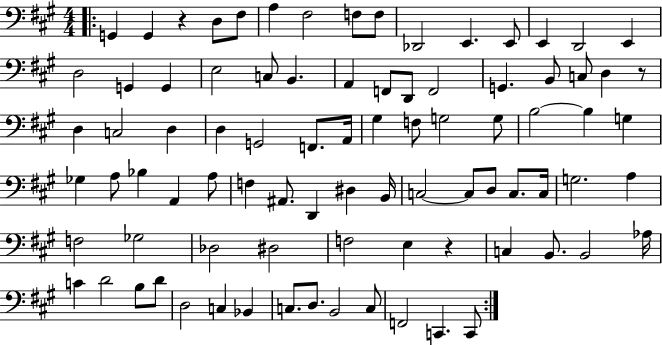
X:1
T:
M:4/4
L:1/8
K:A clef=bass
|: =G,,2 =G,,2 z2 D, F, | A,2 F,4 =F, =F, | _D,,4 E,,3 E,, | E,,2 D,,4 E,,2 |
D,4 =G,,2 =G,,2 | E,4 =C, B,,3 | A,,2 =F,, D,, =F,,4 | =G,,3 B,, =C, D,2 z |
D,2 =C,4 D,2 | D,2 =G,,4 =F,,3/2 A,,/2 | G,2 =F, =G,4 =G, | B,4- B,2 =G,2 |
_G,2 A, _B,2 A,,2 A, | =F,2 ^A,,3/2 D,,2 ^D,2 B,,/2 | =C,4- =C, D, =C,3/2 =C,/2 | =G,6 A,2 |
=F,4 _G,4 | _D,4 ^D,4 | =F,4 E,2 z2 | =C,2 B,,3/2 B,,4 _A,/2 |
=C2 D4 B, D | D,4 =C,2 _B,,2 | =C,3/2 D,3/2 B,,4 =C, | =F,,4 =C,,3 =C,, :|